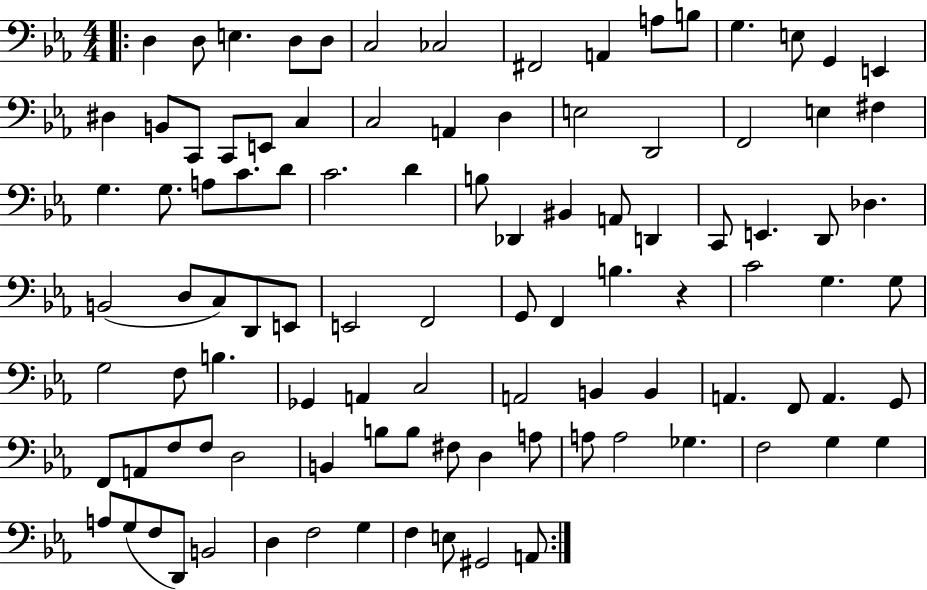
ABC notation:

X:1
T:
M:4/4
L:1/8
K:Eb clef=bass
|: D,2 D, =E,3 D, D, | C,4 _C,4 | ^F,,4 =A,,2 =A, =B, | G,3 =E, G,,2 =E,,2 |
^D,2 =B,, C,, C,, =E,, C,2 | C,4 =A,,2 D,2 | =E,4 D,,4 | F,,4 =E,2 ^F,2 |
G,3 G,3/2 =A, C3/2 D | C6 D2 | =B, _D,,2 ^B,,2 =A,, =D,,2 | C,, =E,,3 D,, _D,3 |
(=B,,4 D, C,) D,, =E,, | =E,,4 F,,4 | G,, F,,2 =B,3 z2 | C4 G,3 G, |
G,4 F, =B,3 | _G,,2 =A,,2 C,4 | =A,,4 =B,,2 =B,,2 | =A,,3 F,, =A,,3 G,, |
F,, =A,, F, F, D,4 | =B,,2 =B, =B, ^F, D,2 =A, | =A, =A,4 _G,3 | F,4 G,2 G,2 |
=A, (G, F, D,,) =B,,4 | D,2 F,4 G,2 | F,2 =E, ^G,,4 =A,, :|